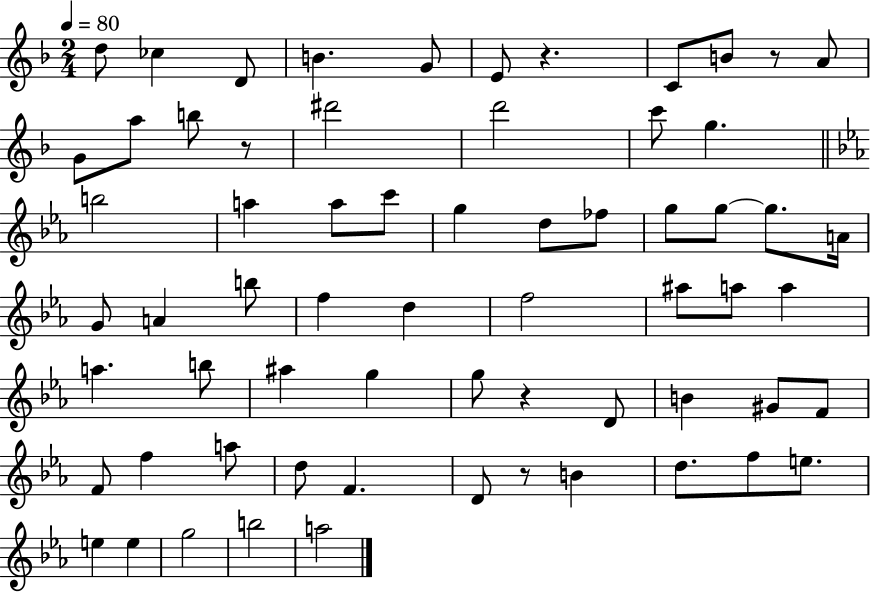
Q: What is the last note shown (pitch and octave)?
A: A5